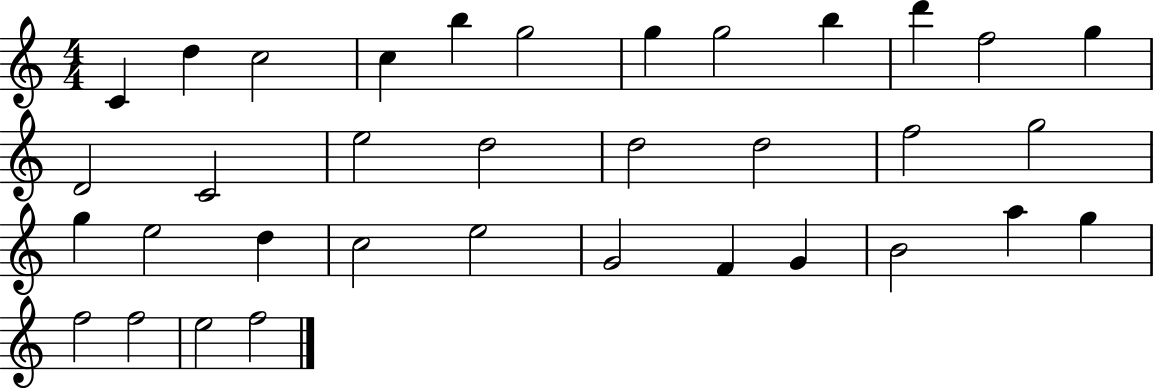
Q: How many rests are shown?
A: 0